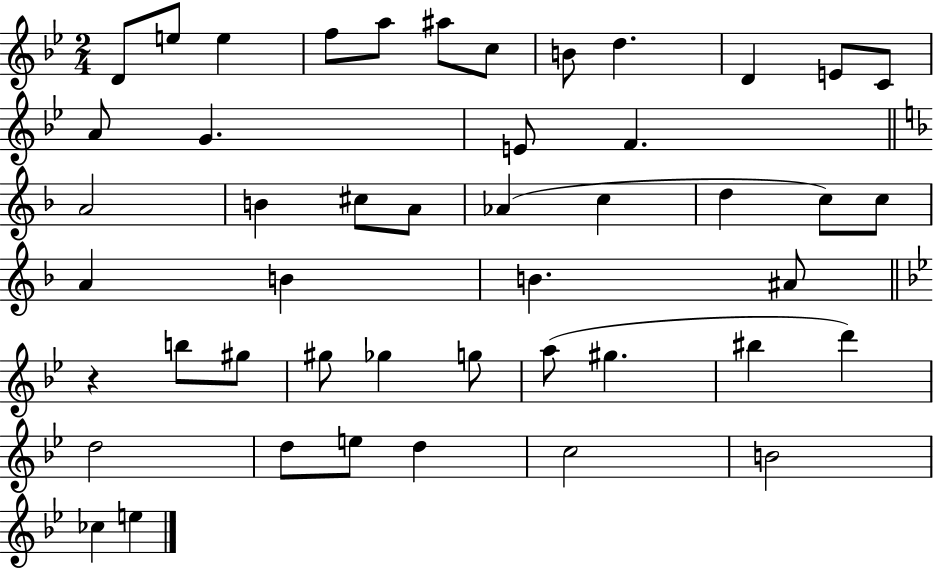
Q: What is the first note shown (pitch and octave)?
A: D4